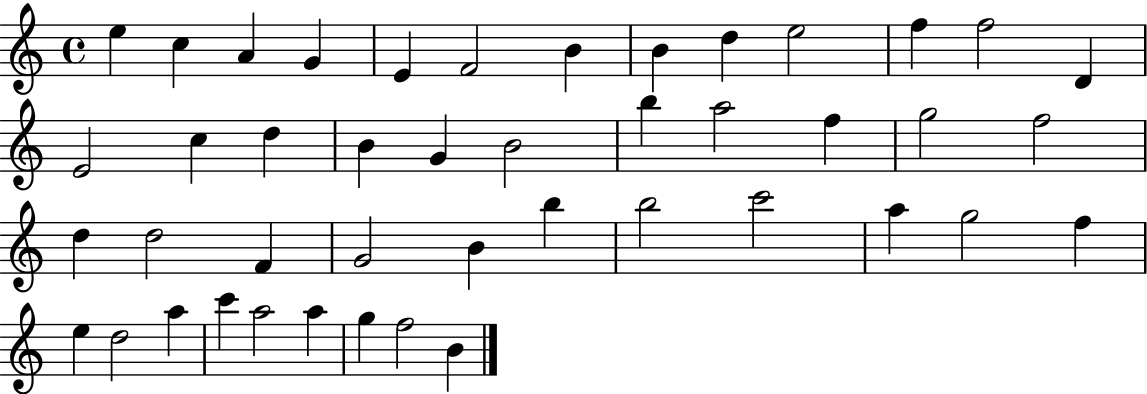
E5/q C5/q A4/q G4/q E4/q F4/h B4/q B4/q D5/q E5/h F5/q F5/h D4/q E4/h C5/q D5/q B4/q G4/q B4/h B5/q A5/h F5/q G5/h F5/h D5/q D5/h F4/q G4/h B4/q B5/q B5/h C6/h A5/q G5/h F5/q E5/q D5/h A5/q C6/q A5/h A5/q G5/q F5/h B4/q